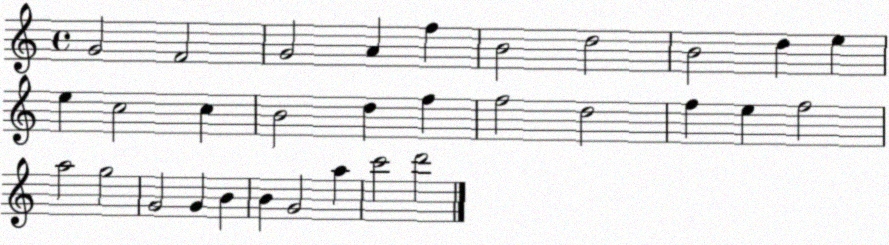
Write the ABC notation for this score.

X:1
T:
M:C
L:1/8
K:C
G4 F4 | G4 A2 f2 | B4 d4 | B4 d2 e2 |
e2 c4 c2 | B4 d2 f2 | f4 d4 | f2 e2 f4 |
a4 g4 | G4 G2 B2 | B2 G4 a2 | c'4 d'4 |]